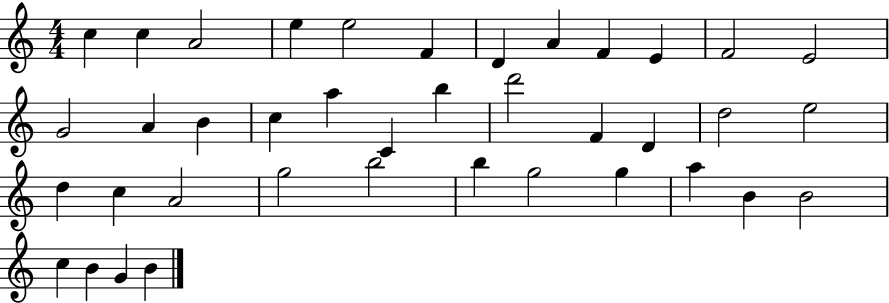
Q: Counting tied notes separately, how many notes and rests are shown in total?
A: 39